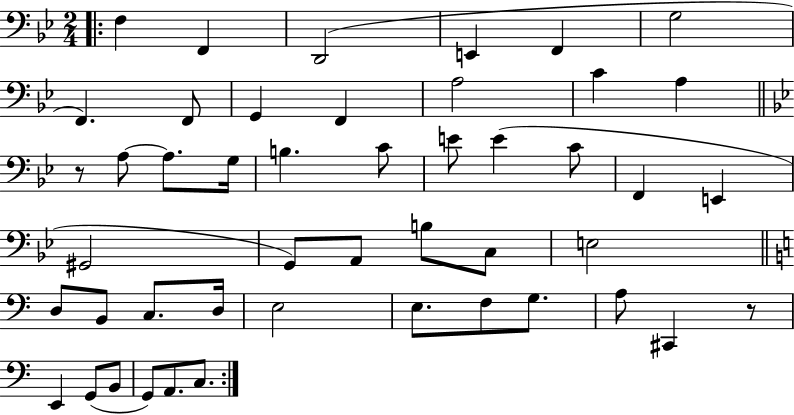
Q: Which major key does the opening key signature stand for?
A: Bb major